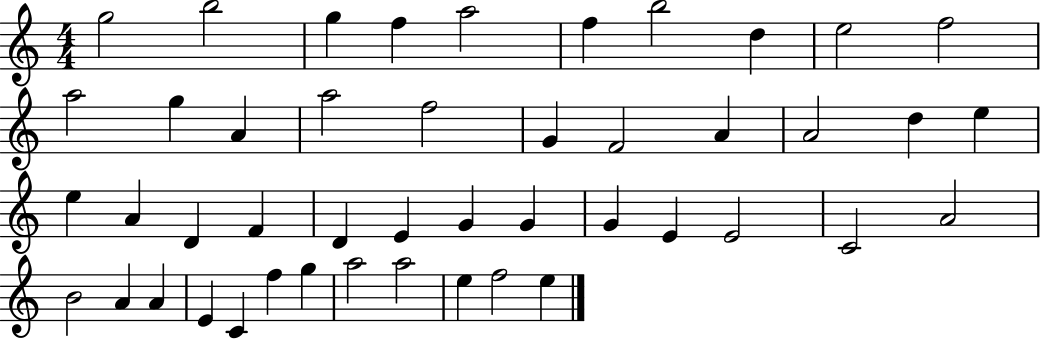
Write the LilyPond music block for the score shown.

{
  \clef treble
  \numericTimeSignature
  \time 4/4
  \key c \major
  g''2 b''2 | g''4 f''4 a''2 | f''4 b''2 d''4 | e''2 f''2 | \break a''2 g''4 a'4 | a''2 f''2 | g'4 f'2 a'4 | a'2 d''4 e''4 | \break e''4 a'4 d'4 f'4 | d'4 e'4 g'4 g'4 | g'4 e'4 e'2 | c'2 a'2 | \break b'2 a'4 a'4 | e'4 c'4 f''4 g''4 | a''2 a''2 | e''4 f''2 e''4 | \break \bar "|."
}